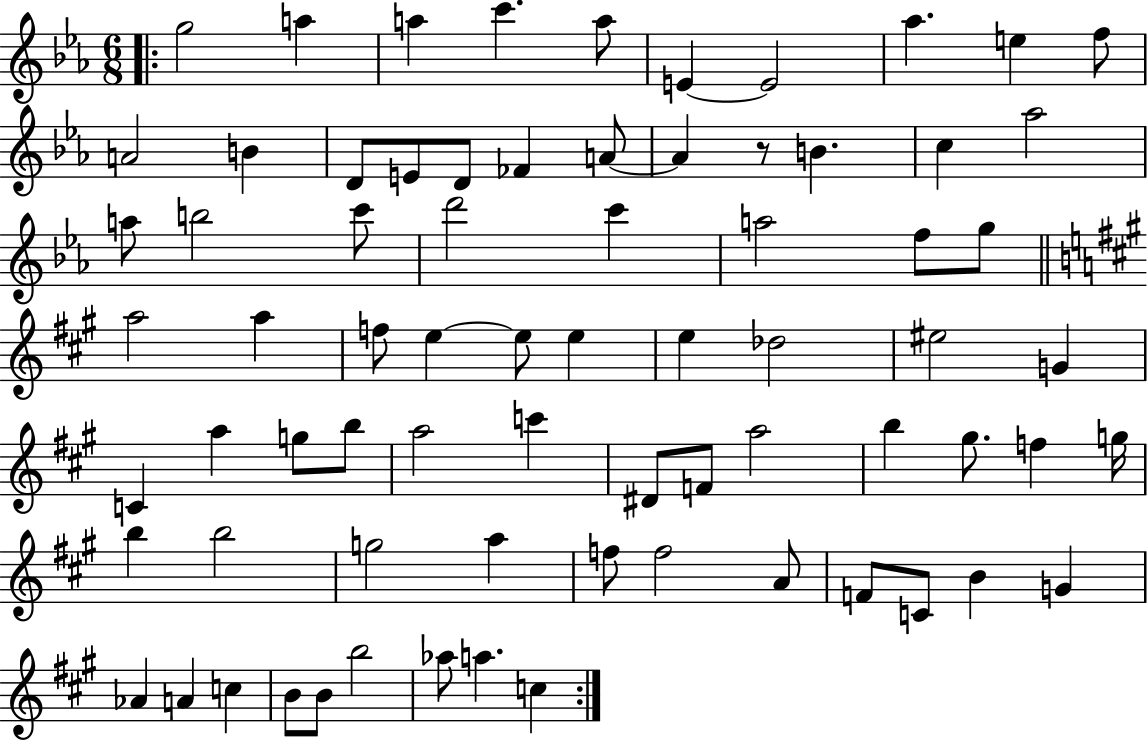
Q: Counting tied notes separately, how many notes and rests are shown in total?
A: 73